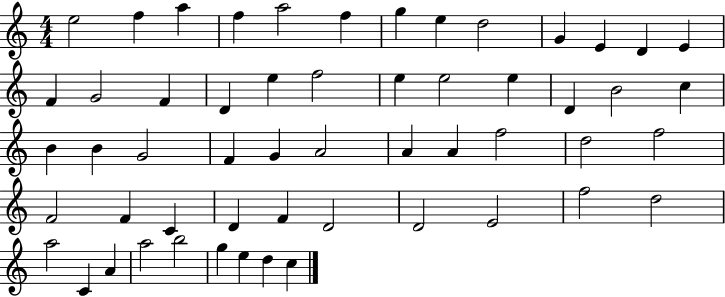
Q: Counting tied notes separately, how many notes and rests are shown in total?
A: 55